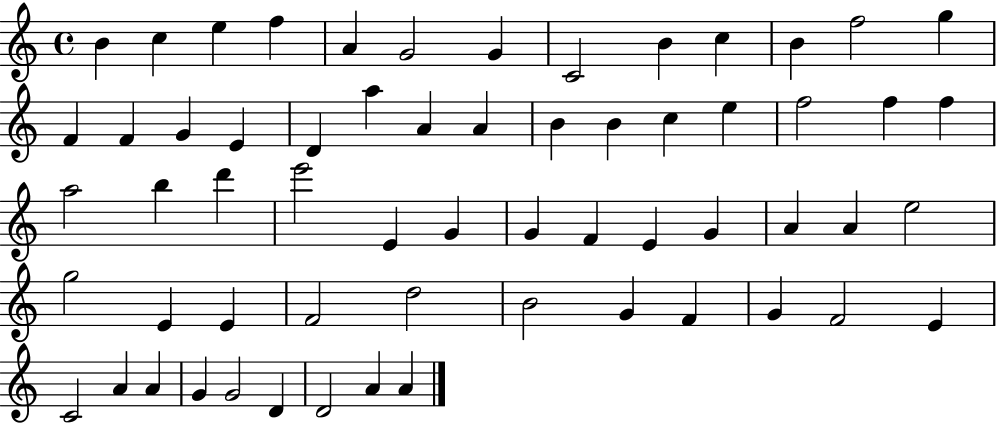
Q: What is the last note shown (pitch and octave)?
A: A4